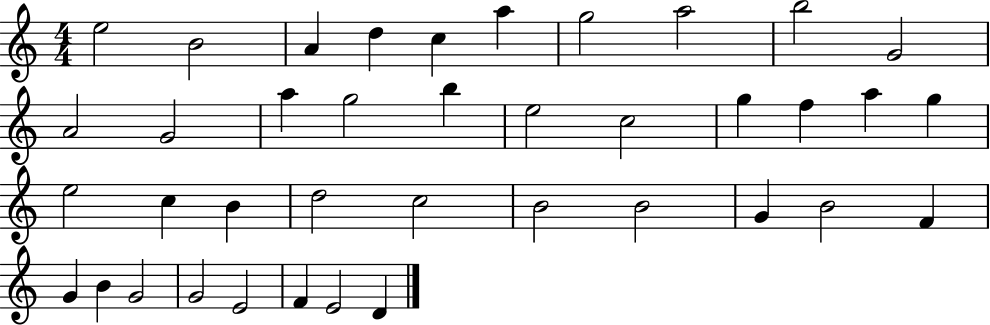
X:1
T:
M:4/4
L:1/8
K:C
e4 B4 | A2 d2 c2 a2 | g4 a4 | b4 G4 |
A4 G4 | a2 g4 b2 | e4 c4 | g2 f2 a2 g2 |
e4 c2 B2 | d4 c4 | B4 B4 | G2 B4 F2 |
G2 B2 G4 | G4 E4 | F2 E4 D2 |]